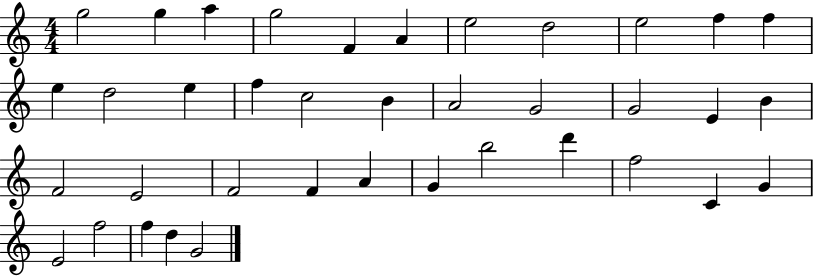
{
  \clef treble
  \numericTimeSignature
  \time 4/4
  \key c \major
  g''2 g''4 a''4 | g''2 f'4 a'4 | e''2 d''2 | e''2 f''4 f''4 | \break e''4 d''2 e''4 | f''4 c''2 b'4 | a'2 g'2 | g'2 e'4 b'4 | \break f'2 e'2 | f'2 f'4 a'4 | g'4 b''2 d'''4 | f''2 c'4 g'4 | \break e'2 f''2 | f''4 d''4 g'2 | \bar "|."
}